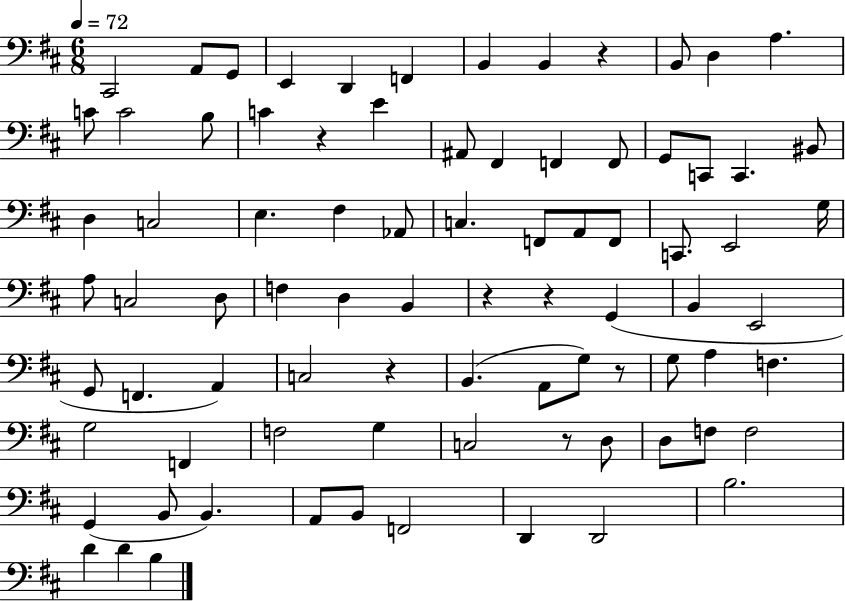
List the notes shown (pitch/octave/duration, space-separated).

C#2/h A2/e G2/e E2/q D2/q F2/q B2/q B2/q R/q B2/e D3/q A3/q. C4/e C4/h B3/e C4/q R/q E4/q A#2/e F#2/q F2/q F2/e G2/e C2/e C2/q. B#2/e D3/q C3/h E3/q. F#3/q Ab2/e C3/q. F2/e A2/e F2/e C2/e. E2/h G3/s A3/e C3/h D3/e F3/q D3/q B2/q R/q R/q G2/q B2/q E2/h G2/e F2/q. A2/q C3/h R/q B2/q. A2/e G3/e R/e G3/e A3/q F3/q. G3/h F2/q F3/h G3/q C3/h R/e D3/e D3/e F3/e F3/h G2/q B2/e B2/q. A2/e B2/e F2/h D2/q D2/h B3/h. D4/q D4/q B3/q